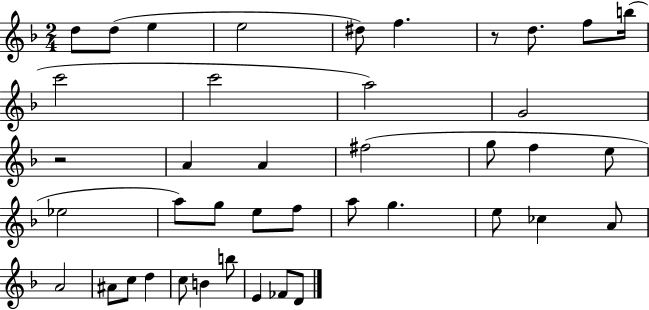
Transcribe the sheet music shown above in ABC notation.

X:1
T:
M:2/4
L:1/8
K:F
d (d e2 | e4 | ^d) f3 | z d3/2 f (=b/2 |
c'4 | c'4 | a4) | G4 |
z4 | A2 A2 | (^f4 | g f2 e |
_e4 | a) g e f | a g3 | e _c2 A |
A4 | ^A c d2 | c =B2 =b | E2 _F D |]